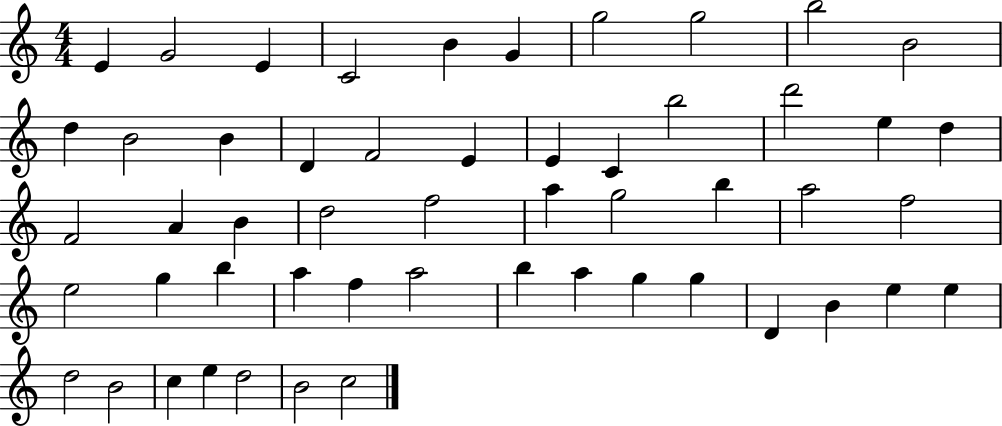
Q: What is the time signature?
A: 4/4